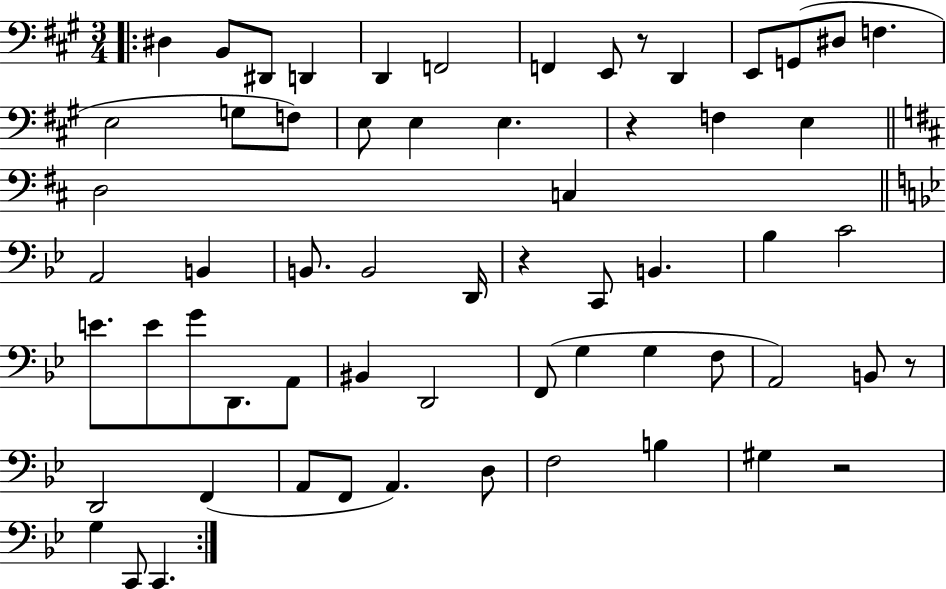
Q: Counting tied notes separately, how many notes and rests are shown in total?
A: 62